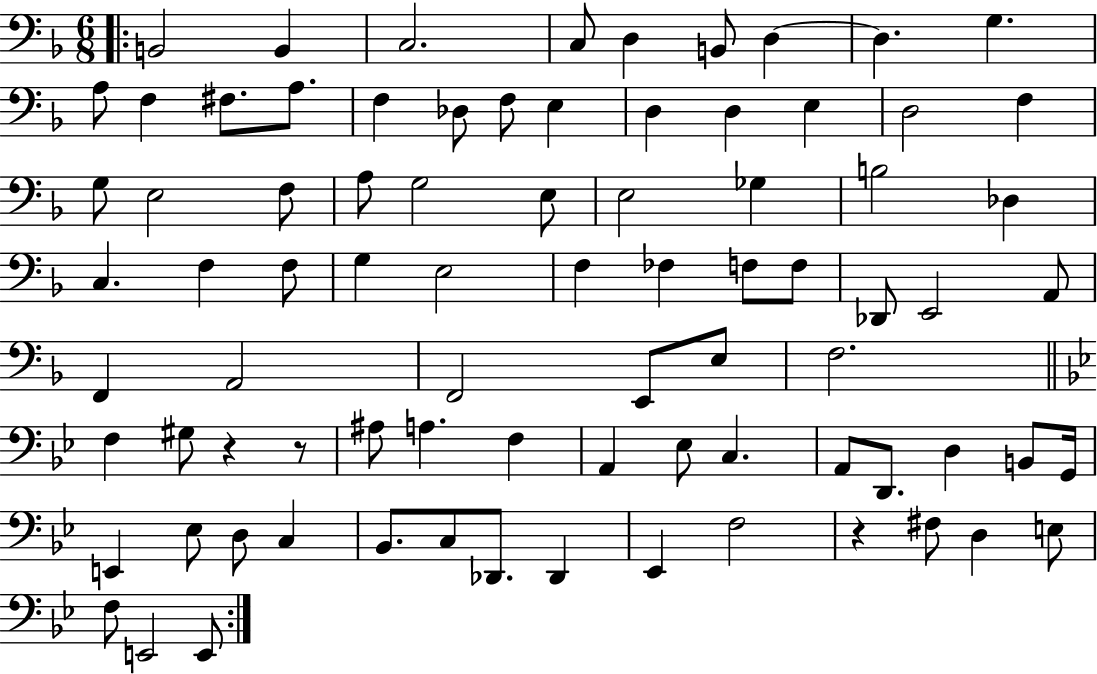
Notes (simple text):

B2/h B2/q C3/h. C3/e D3/q B2/e D3/q D3/q. G3/q. A3/e F3/q F#3/e. A3/e. F3/q Db3/e F3/e E3/q D3/q D3/q E3/q D3/h F3/q G3/e E3/h F3/e A3/e G3/h E3/e E3/h Gb3/q B3/h Db3/q C3/q. F3/q F3/e G3/q E3/h F3/q Fb3/q F3/e F3/e Db2/e E2/h A2/e F2/q A2/h F2/h E2/e E3/e F3/h. F3/q G#3/e R/q R/e A#3/e A3/q. F3/q A2/q Eb3/e C3/q. A2/e D2/e. D3/q B2/e G2/s E2/q Eb3/e D3/e C3/q Bb2/e. C3/e Db2/e. Db2/q Eb2/q F3/h R/q F#3/e D3/q E3/e F3/e E2/h E2/e